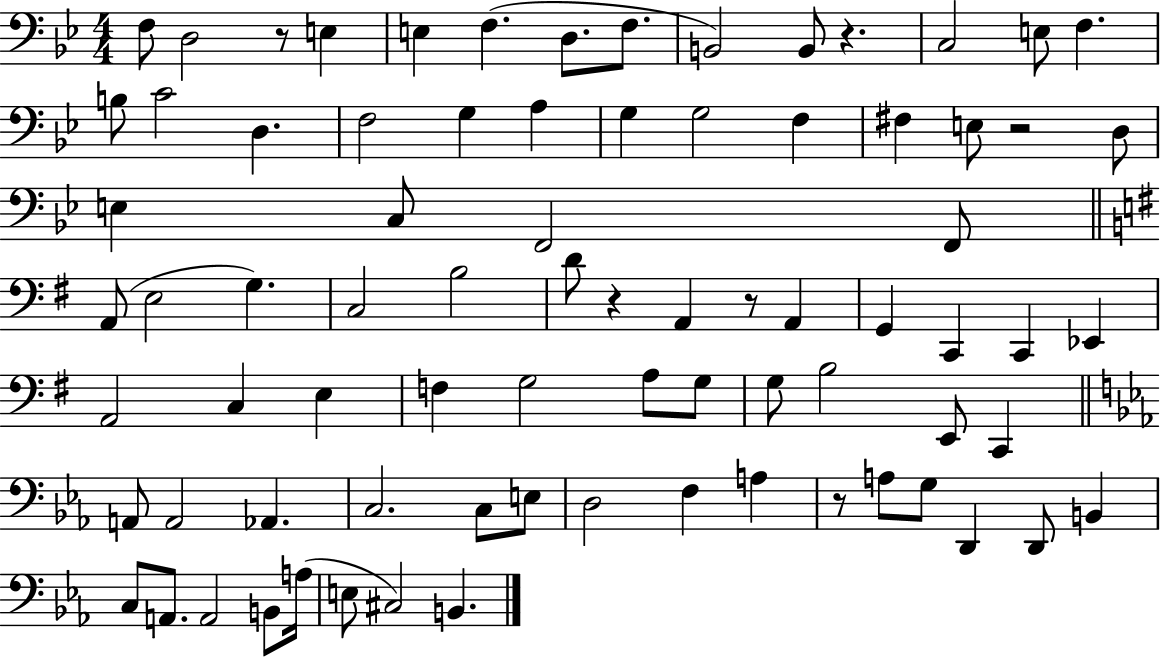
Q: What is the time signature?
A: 4/4